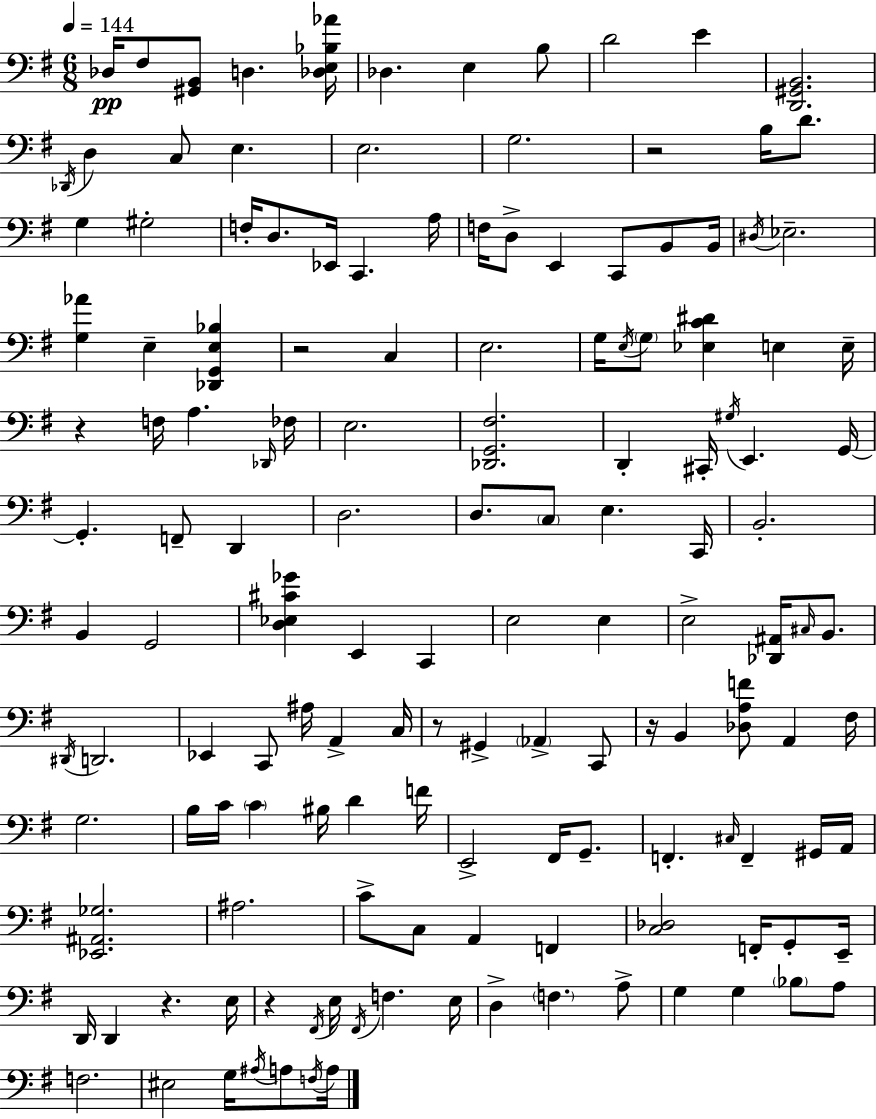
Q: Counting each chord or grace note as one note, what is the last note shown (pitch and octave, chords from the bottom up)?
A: A3